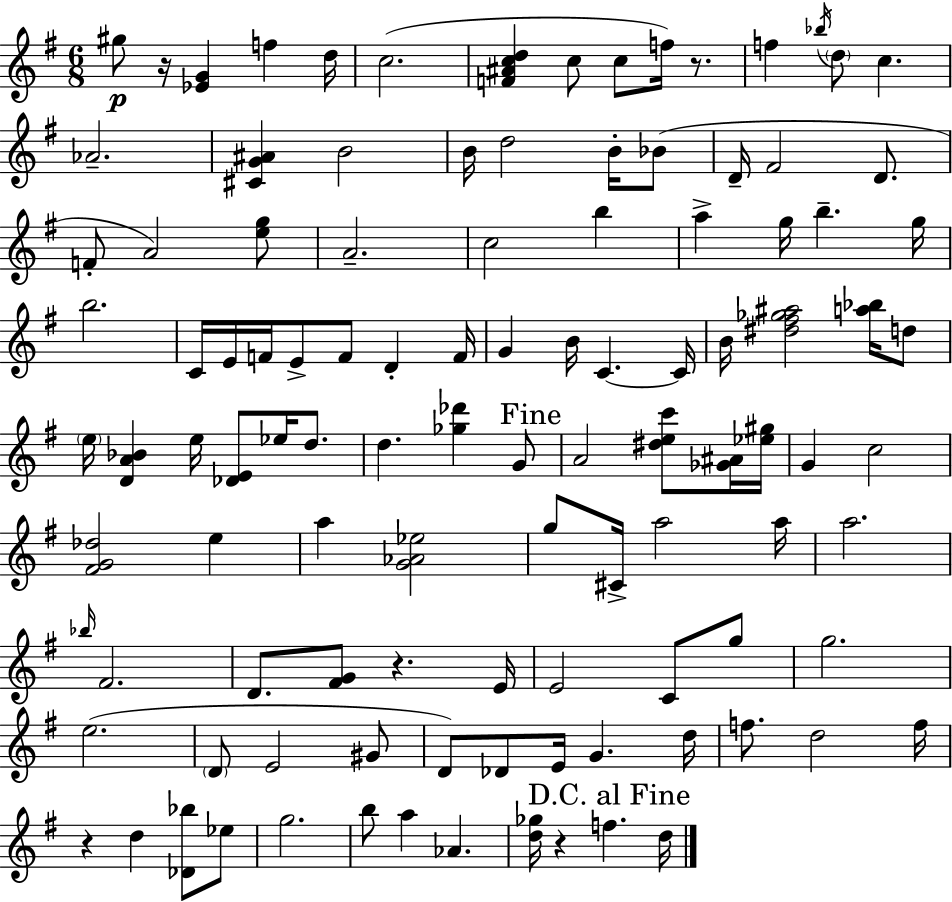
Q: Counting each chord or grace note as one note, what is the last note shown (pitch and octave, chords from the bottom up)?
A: D5